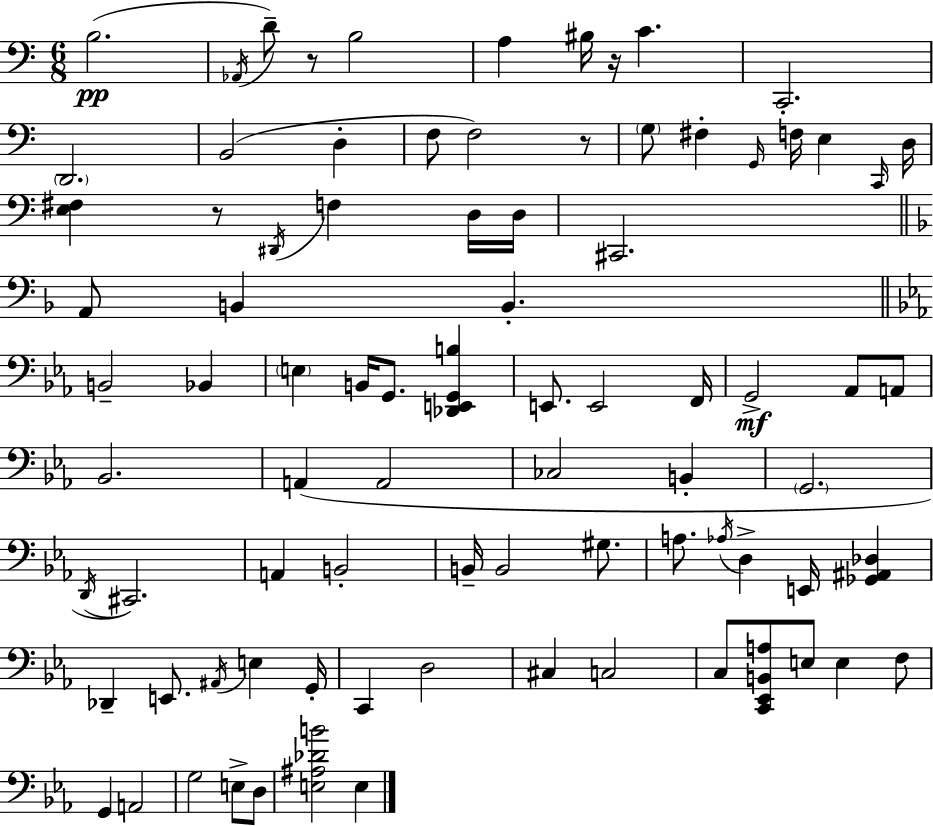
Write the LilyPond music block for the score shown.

{
  \clef bass
  \numericTimeSignature
  \time 6/8
  \key c \major
  b2.(\pp | \acciaccatura { aes,16 } d'8--) r8 b2 | a4 bis16 r16 c'4. | c,2.-. | \break \parenthesize d,2. | b,2( d4-. | f8 f2) r8 | \parenthesize g8 fis4-. \grace { g,16 } f16 e4 \grace { c,16 } d16 | \break <e fis>4 r8 \acciaccatura { dis,16 } f4 d16 d16 | cis,2. | \bar "||" \break \key f \major a,8 b,4 b,4.-. | \bar "||" \break \key ees \major b,2-- bes,4 | \parenthesize e4 b,16 g,8. <des, e, g, b>4 | e,8. e,2 f,16 | g,2->\mf aes,8 a,8 | \break bes,2. | a,4( a,2 | ces2 b,4-. | \parenthesize g,2. | \break \acciaccatura { d,16 }) cis,2. | a,4 b,2-. | b,16-- b,2 gis8. | a8. \acciaccatura { aes16 } d4-> e,16 <ges, ais, des>4 | \break des,4-- e,8. \acciaccatura { ais,16 } e4 g,16-. | c,4 d2 | cis4 c2 | c8 <c, ees, b, a>8 e8 e4 f8 | \break g,4 a,2 | g2 e8-> d8 | <e ais des' b'>2 e4 | \bar "|."
}